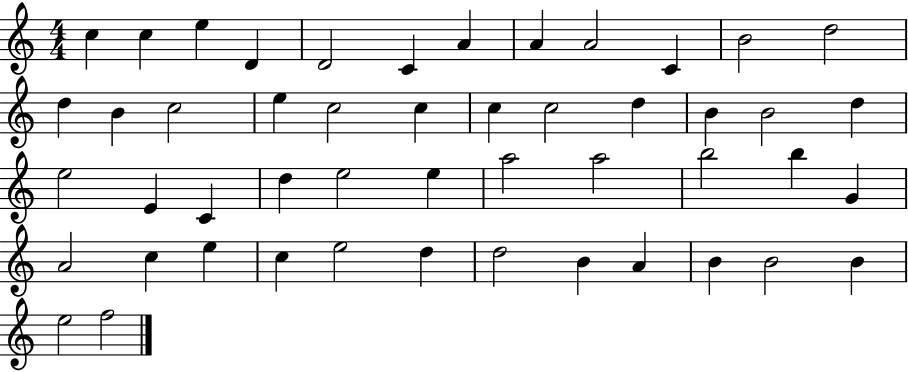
{
  \clef treble
  \numericTimeSignature
  \time 4/4
  \key c \major
  c''4 c''4 e''4 d'4 | d'2 c'4 a'4 | a'4 a'2 c'4 | b'2 d''2 | \break d''4 b'4 c''2 | e''4 c''2 c''4 | c''4 c''2 d''4 | b'4 b'2 d''4 | \break e''2 e'4 c'4 | d''4 e''2 e''4 | a''2 a''2 | b''2 b''4 g'4 | \break a'2 c''4 e''4 | c''4 e''2 d''4 | d''2 b'4 a'4 | b'4 b'2 b'4 | \break e''2 f''2 | \bar "|."
}